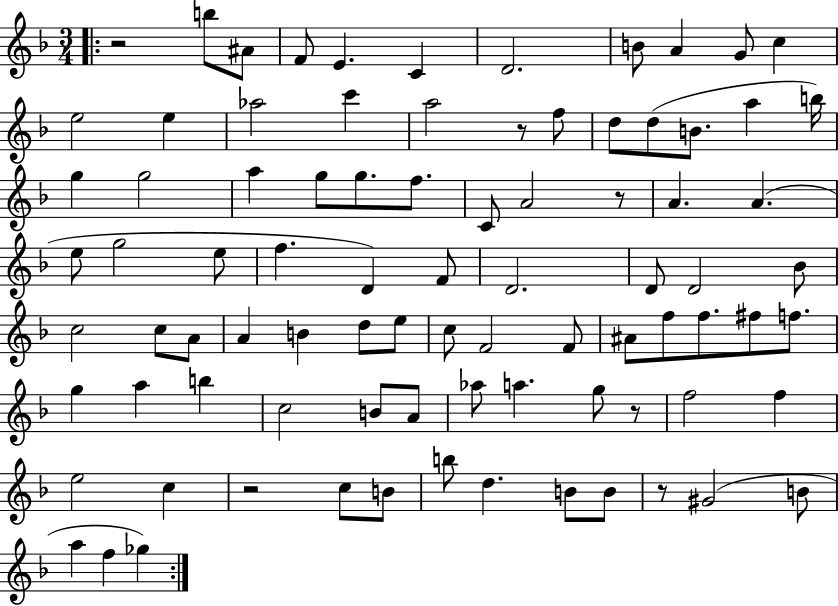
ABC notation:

X:1
T:
M:3/4
L:1/8
K:F
|: z4 =b ^A | F E3 C2 | D6 | =B A2 G c2 |
e4 e2 | _a4 c'2 | a4 z f | d (d =B3/2 a2 =b/2) |
g2 g4 | a2 g g3/2 f3/2 | C A4 z | A3 (A3 |
e g4 e | f3 D2) F | D6 | D D4 B |
c4 c A | A2 =B2 d e | c F4 F | ^A f f3/2 ^f =f3/2 |
g2 a2 =b2 | c4 =B A | _a =a3 g z | f4 f2 |
e4 c2 | z4 c =B | =b d3 =B =B | z (^G4 =B |
a2 f2 _g2) :|